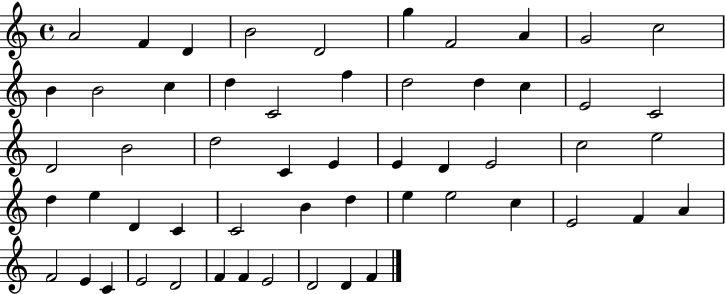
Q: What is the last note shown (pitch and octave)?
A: F4